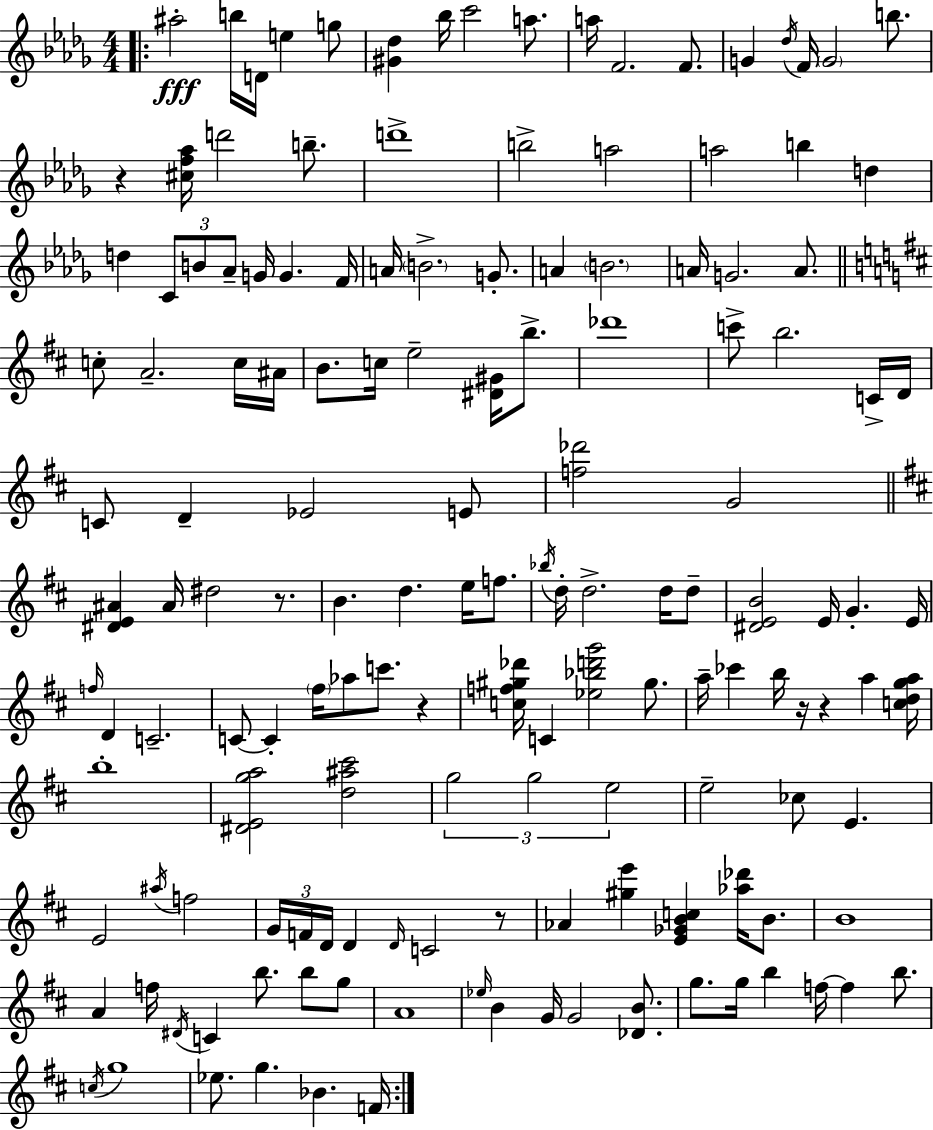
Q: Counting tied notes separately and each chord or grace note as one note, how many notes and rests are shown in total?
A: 149